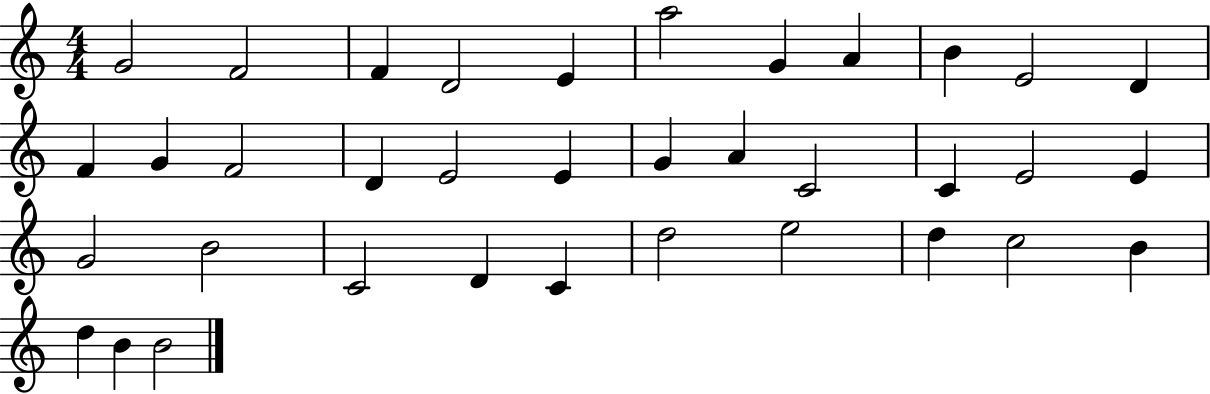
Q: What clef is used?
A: treble